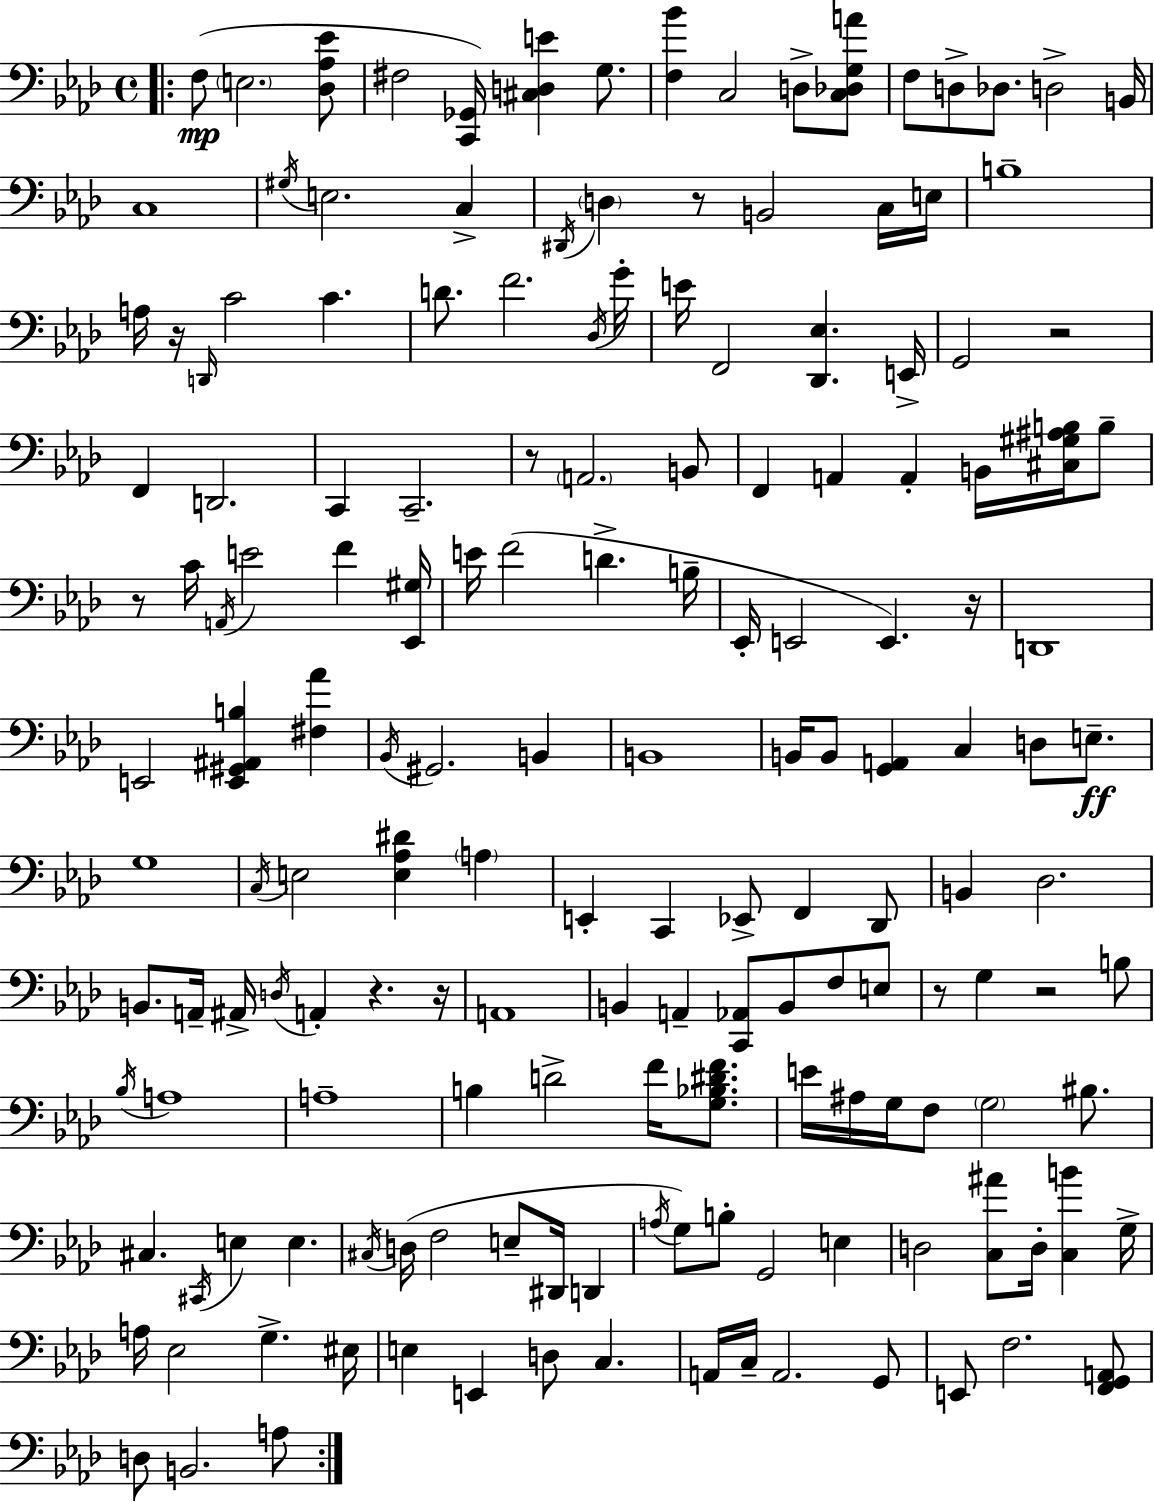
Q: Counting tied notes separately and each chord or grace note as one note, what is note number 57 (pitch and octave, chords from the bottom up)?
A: E4